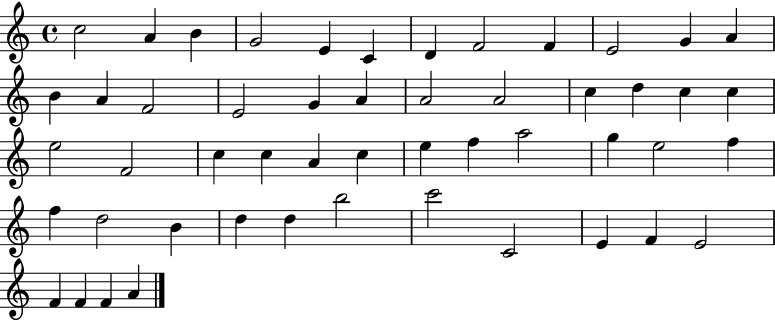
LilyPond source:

{
  \clef treble
  \time 4/4
  \defaultTimeSignature
  \key c \major
  c''2 a'4 b'4 | g'2 e'4 c'4 | d'4 f'2 f'4 | e'2 g'4 a'4 | \break b'4 a'4 f'2 | e'2 g'4 a'4 | a'2 a'2 | c''4 d''4 c''4 c''4 | \break e''2 f'2 | c''4 c''4 a'4 c''4 | e''4 f''4 a''2 | g''4 e''2 f''4 | \break f''4 d''2 b'4 | d''4 d''4 b''2 | c'''2 c'2 | e'4 f'4 e'2 | \break f'4 f'4 f'4 a'4 | \bar "|."
}